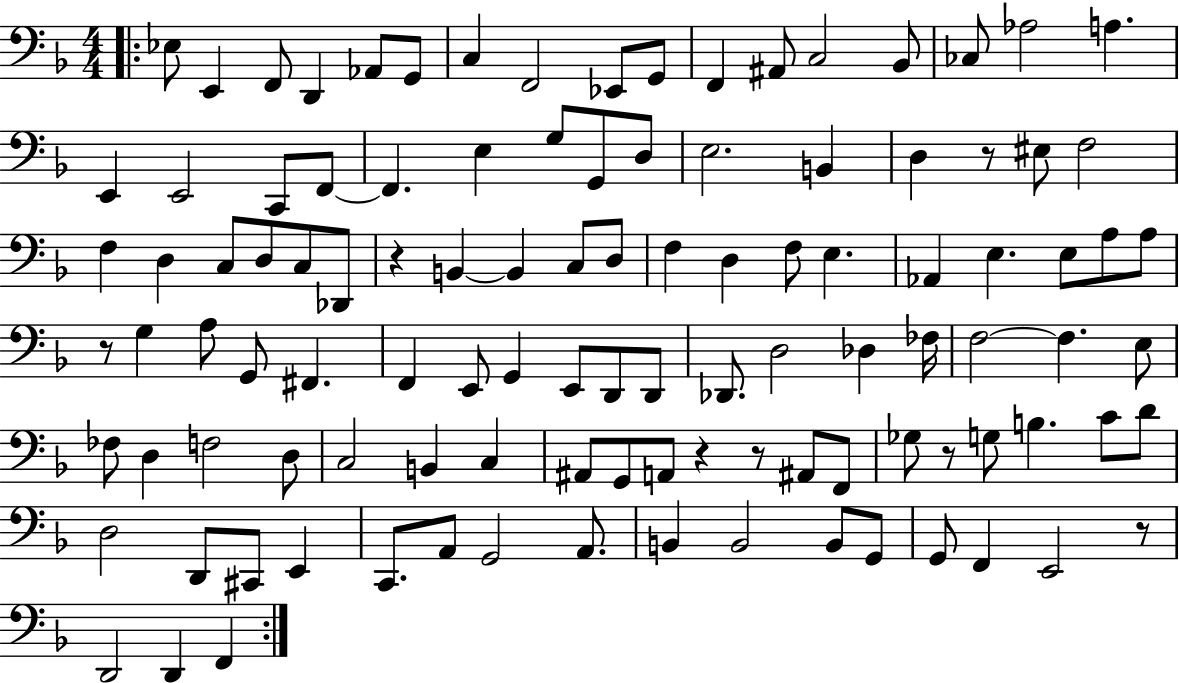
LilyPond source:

{
  \clef bass
  \numericTimeSignature
  \time 4/4
  \key f \major
  \repeat volta 2 { \bar ".|:" ees8 e,4 f,8 d,4 aes,8 g,8 | c4 f,2 ees,8 g,8 | f,4 ais,8 c2 bes,8 | ces8 aes2 a4. | \break e,4 e,2 c,8 f,8~ | f,4. e4 g8 g,8 d8 | e2. b,4 | d4 r8 eis8 f2 | \break f4 d4 c8 d8 c8 des,8 | r4 b,4~ b,4 c8 d8 | f4 d4 f8 e4. | aes,4 e4. e8 a8 a8 | \break r8 g4 a8 g,8 fis,4. | f,4 e,8 g,4 e,8 d,8 d,8 | des,8. d2 des4 fes16 | f2~ f4. e8 | \break fes8 d4 f2 d8 | c2 b,4 c4 | ais,8 g,8 a,8 r4 r8 ais,8 f,8 | ges8 r8 g8 b4. c'8 d'8 | \break d2 d,8 cis,8 e,4 | c,8. a,8 g,2 a,8. | b,4 b,2 b,8 g,8 | g,8 f,4 e,2 r8 | \break d,2 d,4 f,4 | }
}